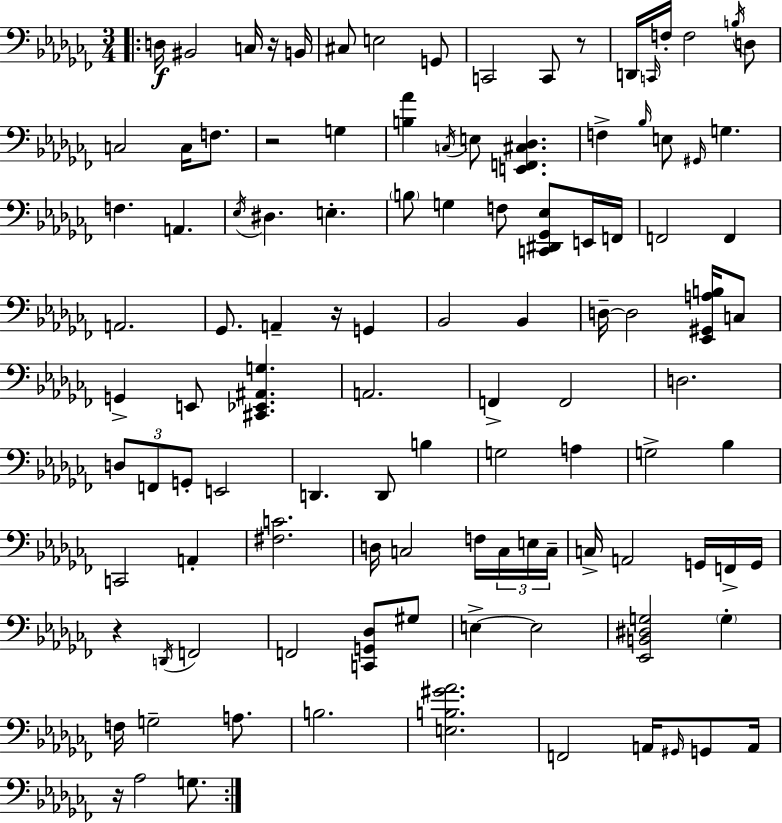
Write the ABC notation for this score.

X:1
T:
M:3/4
L:1/8
K:Abm clef=bass
|: !f!=D,/2 ^B,,4 =C,/2 z/2 =B,,/2 | ^C, =E,4 =G,, | =C,,4 =C,, z | =D,,/2 {=C,,/2} .=F,/2 =F,4 {/=B,/2} =D, |
=C,4 =C,/2 =F,3/2 | z4 =G,2 | [=B,A]2 {/=C,/2} =E, [=E,,=F,,^C,D,]3 | !accent!=F,2 {B,/2} =E, {^G,,/2} =G,3 |
=F,3 =A,,3 | {/E,/2} ^D,3 .=E,3 | =B, =G,2 =F, [=C,,^D,,_G,,E,] =E,,/2 =F,,/2 | =F,,4 =F,,2 |
=A,,6 | G,,3/2 !tenuto!=A,,2 z/2 =G,,2 | B,,4 B,,2 | !tenuto!=D,/2- =D,4 [E,,^G,,=A,=B,]/2 =C, |
!accent!=G,,2 =E,, [^C,,_E,,^A,,=G,]3 | =A,,6 | !accent!=F,,2 =F,,4 | =D,6 |
(3=D, =F,, .=G,, =E,,4 | =D,,3 =D,, =B,2 | =G,4 =A,2 | !accent!=G,4 B,2 |
=C,,4 .=A,,2 | [^F,=C]6 | =D,/2 =C,4 =F,/2 (3=C,/2 =E,/2 !tenuto!=C,/2 | !accent!=C,/2 =A,,4 =G,,/2 !accent!=F,,/2 =G,,/2 |
z2 {/=D,,/2} =F,,4 | =F,,4 [=C,,=G,,D,] ^G, | !accent!=E,2- =E,4 | [E,,=B,,^D,=G,]4 .=G,2 |
=F,/2 !tenuto!=G,4 =A,3/2 | =B,6 | [=E,=B,^GA]6 | =F,,4 =A,,/2 {^G,,/2} =G,, =A,,/2 |
z/2 A,4 =G,3/2 :|